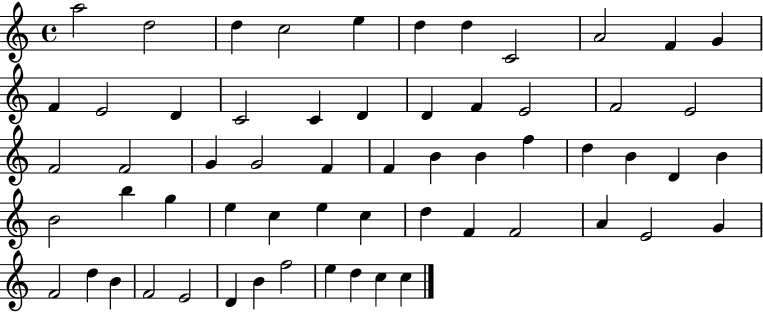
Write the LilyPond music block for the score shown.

{
  \clef treble
  \time 4/4
  \defaultTimeSignature
  \key c \major
  a''2 d''2 | d''4 c''2 e''4 | d''4 d''4 c'2 | a'2 f'4 g'4 | \break f'4 e'2 d'4 | c'2 c'4 d'4 | d'4 f'4 e'2 | f'2 e'2 | \break f'2 f'2 | g'4 g'2 f'4 | f'4 b'4 b'4 f''4 | d''4 b'4 d'4 b'4 | \break b'2 b''4 g''4 | e''4 c''4 e''4 c''4 | d''4 f'4 f'2 | a'4 e'2 g'4 | \break f'2 d''4 b'4 | f'2 e'2 | d'4 b'4 f''2 | e''4 d''4 c''4 c''4 | \break \bar "|."
}